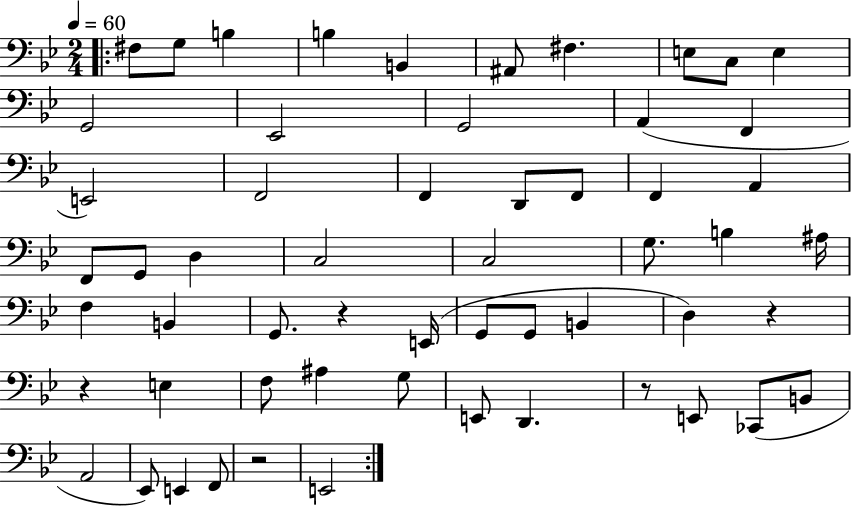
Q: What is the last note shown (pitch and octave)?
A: E2